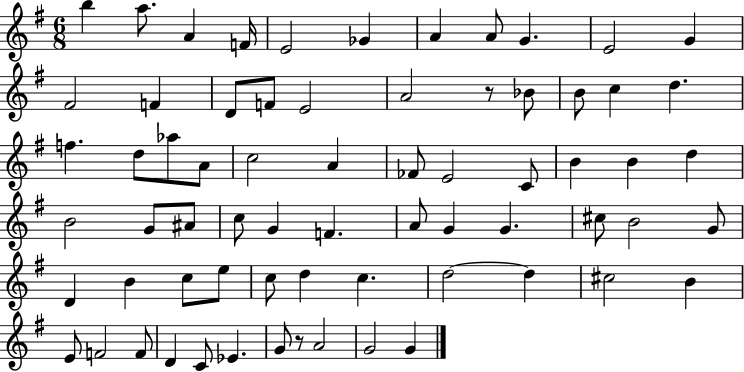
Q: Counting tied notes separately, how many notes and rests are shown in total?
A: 68